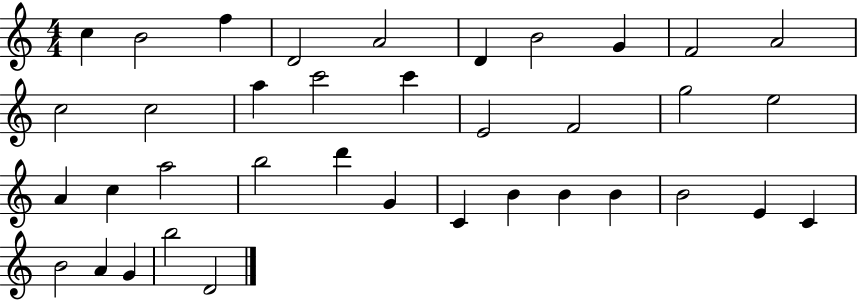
C5/q B4/h F5/q D4/h A4/h D4/q B4/h G4/q F4/h A4/h C5/h C5/h A5/q C6/h C6/q E4/h F4/h G5/h E5/h A4/q C5/q A5/h B5/h D6/q G4/q C4/q B4/q B4/q B4/q B4/h E4/q C4/q B4/h A4/q G4/q B5/h D4/h